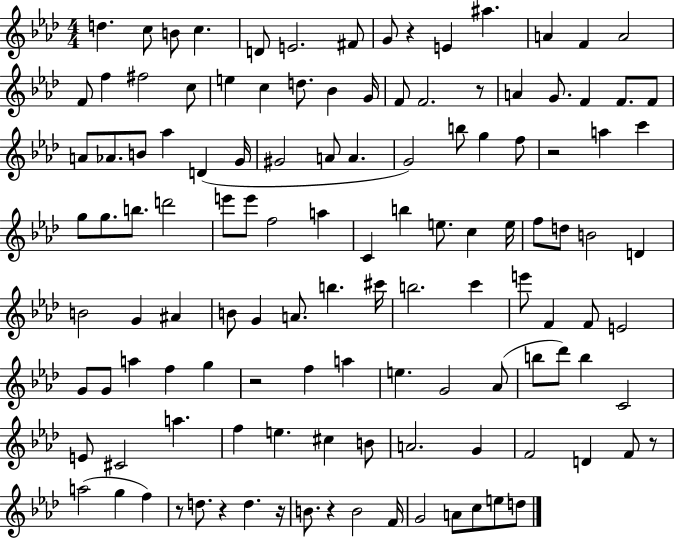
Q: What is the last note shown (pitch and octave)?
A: D5